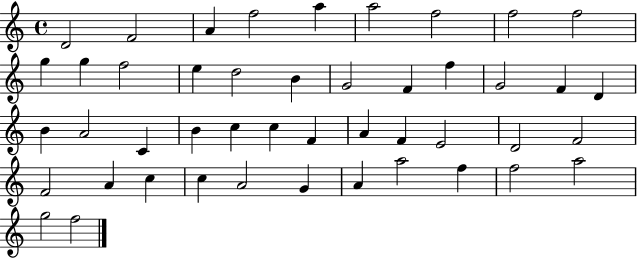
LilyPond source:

{
  \clef treble
  \time 4/4
  \defaultTimeSignature
  \key c \major
  d'2 f'2 | a'4 f''2 a''4 | a''2 f''2 | f''2 f''2 | \break g''4 g''4 f''2 | e''4 d''2 b'4 | g'2 f'4 f''4 | g'2 f'4 d'4 | \break b'4 a'2 c'4 | b'4 c''4 c''4 f'4 | a'4 f'4 e'2 | d'2 f'2 | \break f'2 a'4 c''4 | c''4 a'2 g'4 | a'4 a''2 f''4 | f''2 a''2 | \break g''2 f''2 | \bar "|."
}